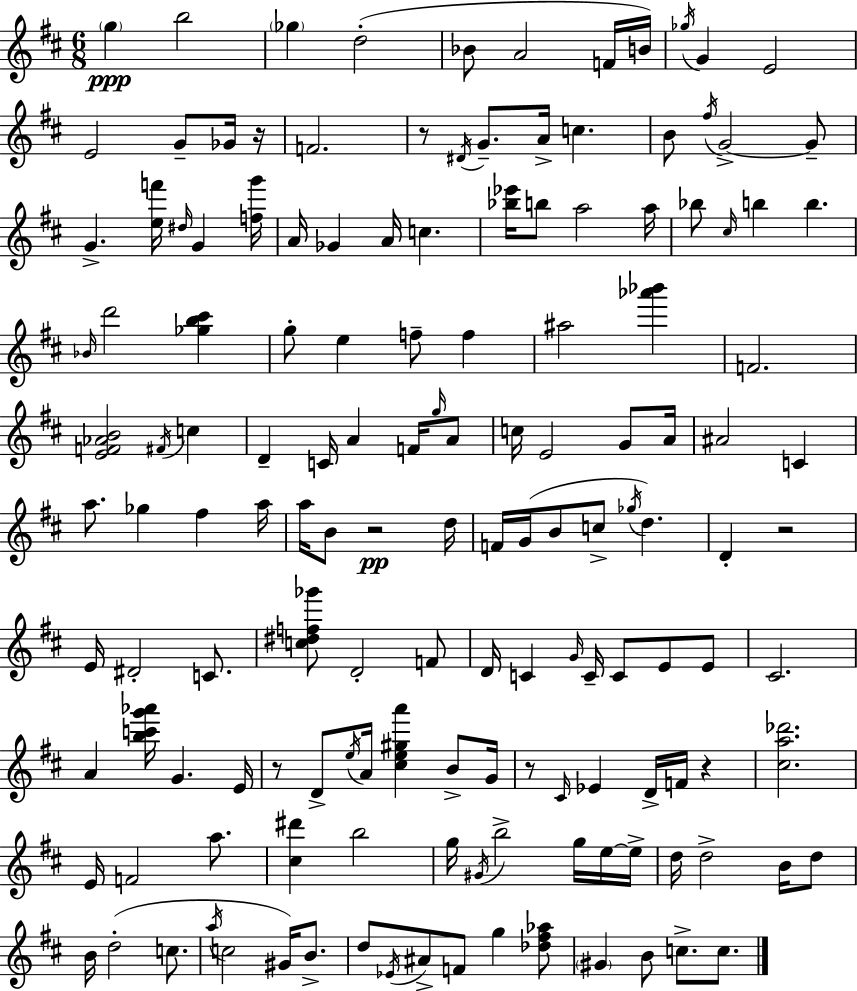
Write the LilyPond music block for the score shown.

{
  \clef treble
  \numericTimeSignature
  \time 6/8
  \key d \major
  \parenthesize g''4\ppp b''2 | \parenthesize ges''4 d''2-.( | bes'8 a'2 f'16 b'16) | \acciaccatura { ges''16 } g'4 e'2 | \break e'2 g'8-- ges'16 r16 | f'2. | r8 \acciaccatura { dis'16 } g'8.-- a'16-> c''4. | b'8 \acciaccatura { fis''16 } g'2->~ g'8-- | \break g'4.-> <e'' f'''>16 \grace { dis''16 } g'4 <f'' g'''>16 | a'16 ges'4 a'16 c''4. | <bes'' ees'''>16 b''8 a''2 a''16 | bes''8 \grace { cis''16 } b''4 b''4. | \break \grace { bes'16 } d'''2 <ges'' b'' cis'''>4 | g''8-. e''4 f''8-- f''4 | ais''2 <aes''' bes'''>4 | f'2. | \break <e' f' aes' b'>2 \acciaccatura { fis'16 } c''4 | d'4-- c'16 a'4 f'16 \grace { g''16 } a'8 | c''16 e'2 g'8 a'16 | ais'2 c'4 | \break a''8. ges''4 fis''4 a''16 | a''16 b'8 r2\pp d''16 | f'16 g'16( b'8 c''8-> \acciaccatura { ges''16 } d''4.) | d'4-. r2 | \break e'16 dis'2-. c'8. | <c'' dis'' f'' ges'''>8 d'2-. f'8 | d'16 c'4 \grace { g'16 } c'16-- c'8 e'8 e'8 | cis'2. | \break a'4 <b'' c''' g''' aes'''>16 g'4. e'16 | r8 d'8-> \acciaccatura { e''16 } a'16 <cis'' e'' gis'' a'''>4 b'8-> g'16 | r8 \grace { cis'16 } ees'4 d'16-> f'16 r4 | <cis'' a'' des'''>2. | \break e'16 f'2 a''8. | <cis'' dis'''>4 b''2 | g''16 \acciaccatura { gis'16 } b''2-> g''16 e''16~ e''16-> | d''16 d''2-> b'16 d''8 | \break b'16 d''2-.( c''8. | \acciaccatura { a''16 } c''2 gis'16) b'8.-> | d''8 \acciaccatura { ees'16 } ais'8-> f'8 g''4 <des'' fis'' aes''>8 | \parenthesize gis'4 b'8 c''8.-> c''8. | \break \bar "|."
}